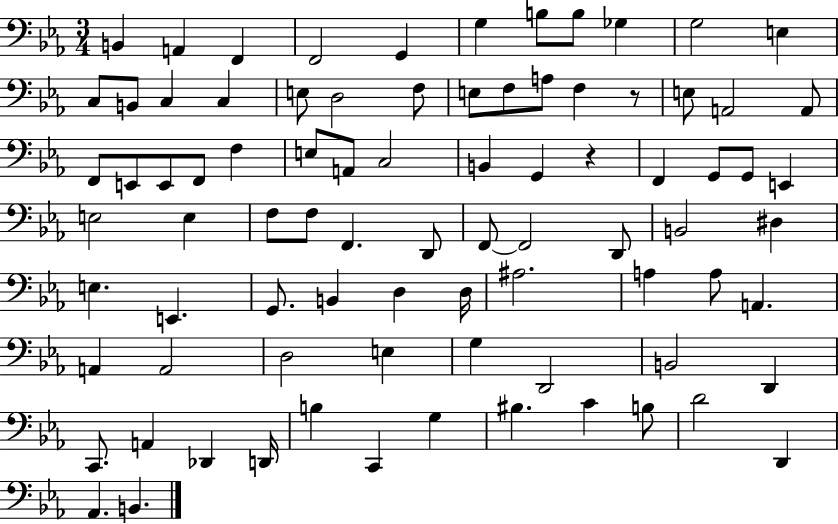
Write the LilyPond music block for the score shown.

{
  \clef bass
  \numericTimeSignature
  \time 3/4
  \key ees \major
  b,4 a,4 f,4 | f,2 g,4 | g4 b8 b8 ges4 | g2 e4 | \break c8 b,8 c4 c4 | e8 d2 f8 | e8 f8 a8 f4 r8 | e8 a,2 a,8 | \break f,8 e,8 e,8 f,8 f4 | e8 a,8 c2 | b,4 g,4 r4 | f,4 g,8 g,8 e,4 | \break e2 e4 | f8 f8 f,4. d,8 | f,8~ f,2 d,8 | b,2 dis4 | \break e4. e,4. | g,8. b,4 d4 d16 | ais2. | a4 a8 a,4. | \break a,4 a,2 | d2 e4 | g4 d,2 | b,2 d,4 | \break c,8. a,4 des,4 d,16 | b4 c,4 g4 | bis4. c'4 b8 | d'2 d,4 | \break aes,4. b,4. | \bar "|."
}